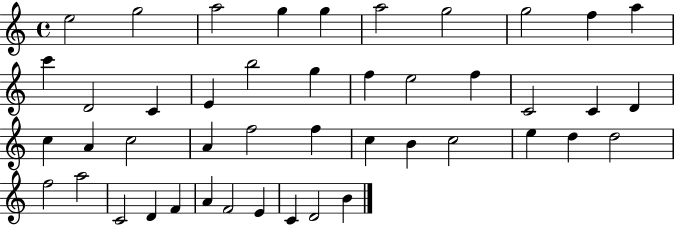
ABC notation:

X:1
T:
M:C
L:1/8
K:C
e4 g4 | a4 g2 g2 | a4 g4 | g4 f2 a2 |
c'2 D4 C2 | E2 b4 g2 | f2 e4 f2 | C4 C2 D2 |
c2 A2 c4 | A2 f4 f2 | c2 B2 c4 | e2 d2 d4 |
f4 a4 | C4 D2 F2 | A2 F4 E2 | C2 D4 B2 |]